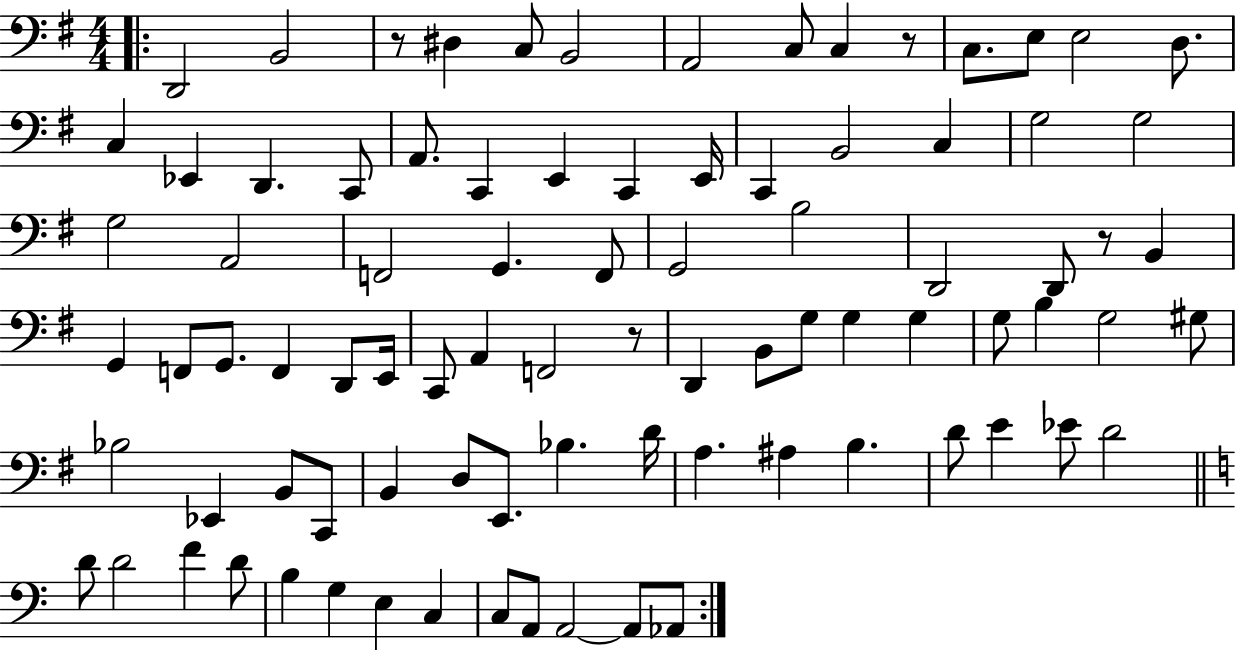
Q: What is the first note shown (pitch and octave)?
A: D2